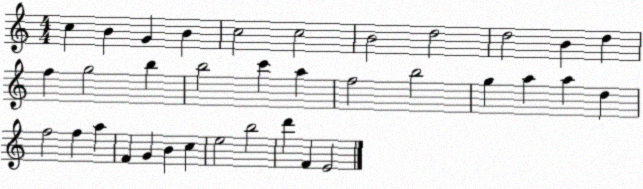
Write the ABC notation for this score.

X:1
T:
M:4/4
L:1/8
K:C
c2 B2 G2 B2 | c4 c4 | B4 d4 | d4 B2 d2 |
f2 g4 b2 | b4 c'2 a2 | f4 b4 | g2 a2 a2 d2 |
f4 f2 a2 | F2 G2 B2 c2 | e4 b4 | d'2 F2 E4 |]